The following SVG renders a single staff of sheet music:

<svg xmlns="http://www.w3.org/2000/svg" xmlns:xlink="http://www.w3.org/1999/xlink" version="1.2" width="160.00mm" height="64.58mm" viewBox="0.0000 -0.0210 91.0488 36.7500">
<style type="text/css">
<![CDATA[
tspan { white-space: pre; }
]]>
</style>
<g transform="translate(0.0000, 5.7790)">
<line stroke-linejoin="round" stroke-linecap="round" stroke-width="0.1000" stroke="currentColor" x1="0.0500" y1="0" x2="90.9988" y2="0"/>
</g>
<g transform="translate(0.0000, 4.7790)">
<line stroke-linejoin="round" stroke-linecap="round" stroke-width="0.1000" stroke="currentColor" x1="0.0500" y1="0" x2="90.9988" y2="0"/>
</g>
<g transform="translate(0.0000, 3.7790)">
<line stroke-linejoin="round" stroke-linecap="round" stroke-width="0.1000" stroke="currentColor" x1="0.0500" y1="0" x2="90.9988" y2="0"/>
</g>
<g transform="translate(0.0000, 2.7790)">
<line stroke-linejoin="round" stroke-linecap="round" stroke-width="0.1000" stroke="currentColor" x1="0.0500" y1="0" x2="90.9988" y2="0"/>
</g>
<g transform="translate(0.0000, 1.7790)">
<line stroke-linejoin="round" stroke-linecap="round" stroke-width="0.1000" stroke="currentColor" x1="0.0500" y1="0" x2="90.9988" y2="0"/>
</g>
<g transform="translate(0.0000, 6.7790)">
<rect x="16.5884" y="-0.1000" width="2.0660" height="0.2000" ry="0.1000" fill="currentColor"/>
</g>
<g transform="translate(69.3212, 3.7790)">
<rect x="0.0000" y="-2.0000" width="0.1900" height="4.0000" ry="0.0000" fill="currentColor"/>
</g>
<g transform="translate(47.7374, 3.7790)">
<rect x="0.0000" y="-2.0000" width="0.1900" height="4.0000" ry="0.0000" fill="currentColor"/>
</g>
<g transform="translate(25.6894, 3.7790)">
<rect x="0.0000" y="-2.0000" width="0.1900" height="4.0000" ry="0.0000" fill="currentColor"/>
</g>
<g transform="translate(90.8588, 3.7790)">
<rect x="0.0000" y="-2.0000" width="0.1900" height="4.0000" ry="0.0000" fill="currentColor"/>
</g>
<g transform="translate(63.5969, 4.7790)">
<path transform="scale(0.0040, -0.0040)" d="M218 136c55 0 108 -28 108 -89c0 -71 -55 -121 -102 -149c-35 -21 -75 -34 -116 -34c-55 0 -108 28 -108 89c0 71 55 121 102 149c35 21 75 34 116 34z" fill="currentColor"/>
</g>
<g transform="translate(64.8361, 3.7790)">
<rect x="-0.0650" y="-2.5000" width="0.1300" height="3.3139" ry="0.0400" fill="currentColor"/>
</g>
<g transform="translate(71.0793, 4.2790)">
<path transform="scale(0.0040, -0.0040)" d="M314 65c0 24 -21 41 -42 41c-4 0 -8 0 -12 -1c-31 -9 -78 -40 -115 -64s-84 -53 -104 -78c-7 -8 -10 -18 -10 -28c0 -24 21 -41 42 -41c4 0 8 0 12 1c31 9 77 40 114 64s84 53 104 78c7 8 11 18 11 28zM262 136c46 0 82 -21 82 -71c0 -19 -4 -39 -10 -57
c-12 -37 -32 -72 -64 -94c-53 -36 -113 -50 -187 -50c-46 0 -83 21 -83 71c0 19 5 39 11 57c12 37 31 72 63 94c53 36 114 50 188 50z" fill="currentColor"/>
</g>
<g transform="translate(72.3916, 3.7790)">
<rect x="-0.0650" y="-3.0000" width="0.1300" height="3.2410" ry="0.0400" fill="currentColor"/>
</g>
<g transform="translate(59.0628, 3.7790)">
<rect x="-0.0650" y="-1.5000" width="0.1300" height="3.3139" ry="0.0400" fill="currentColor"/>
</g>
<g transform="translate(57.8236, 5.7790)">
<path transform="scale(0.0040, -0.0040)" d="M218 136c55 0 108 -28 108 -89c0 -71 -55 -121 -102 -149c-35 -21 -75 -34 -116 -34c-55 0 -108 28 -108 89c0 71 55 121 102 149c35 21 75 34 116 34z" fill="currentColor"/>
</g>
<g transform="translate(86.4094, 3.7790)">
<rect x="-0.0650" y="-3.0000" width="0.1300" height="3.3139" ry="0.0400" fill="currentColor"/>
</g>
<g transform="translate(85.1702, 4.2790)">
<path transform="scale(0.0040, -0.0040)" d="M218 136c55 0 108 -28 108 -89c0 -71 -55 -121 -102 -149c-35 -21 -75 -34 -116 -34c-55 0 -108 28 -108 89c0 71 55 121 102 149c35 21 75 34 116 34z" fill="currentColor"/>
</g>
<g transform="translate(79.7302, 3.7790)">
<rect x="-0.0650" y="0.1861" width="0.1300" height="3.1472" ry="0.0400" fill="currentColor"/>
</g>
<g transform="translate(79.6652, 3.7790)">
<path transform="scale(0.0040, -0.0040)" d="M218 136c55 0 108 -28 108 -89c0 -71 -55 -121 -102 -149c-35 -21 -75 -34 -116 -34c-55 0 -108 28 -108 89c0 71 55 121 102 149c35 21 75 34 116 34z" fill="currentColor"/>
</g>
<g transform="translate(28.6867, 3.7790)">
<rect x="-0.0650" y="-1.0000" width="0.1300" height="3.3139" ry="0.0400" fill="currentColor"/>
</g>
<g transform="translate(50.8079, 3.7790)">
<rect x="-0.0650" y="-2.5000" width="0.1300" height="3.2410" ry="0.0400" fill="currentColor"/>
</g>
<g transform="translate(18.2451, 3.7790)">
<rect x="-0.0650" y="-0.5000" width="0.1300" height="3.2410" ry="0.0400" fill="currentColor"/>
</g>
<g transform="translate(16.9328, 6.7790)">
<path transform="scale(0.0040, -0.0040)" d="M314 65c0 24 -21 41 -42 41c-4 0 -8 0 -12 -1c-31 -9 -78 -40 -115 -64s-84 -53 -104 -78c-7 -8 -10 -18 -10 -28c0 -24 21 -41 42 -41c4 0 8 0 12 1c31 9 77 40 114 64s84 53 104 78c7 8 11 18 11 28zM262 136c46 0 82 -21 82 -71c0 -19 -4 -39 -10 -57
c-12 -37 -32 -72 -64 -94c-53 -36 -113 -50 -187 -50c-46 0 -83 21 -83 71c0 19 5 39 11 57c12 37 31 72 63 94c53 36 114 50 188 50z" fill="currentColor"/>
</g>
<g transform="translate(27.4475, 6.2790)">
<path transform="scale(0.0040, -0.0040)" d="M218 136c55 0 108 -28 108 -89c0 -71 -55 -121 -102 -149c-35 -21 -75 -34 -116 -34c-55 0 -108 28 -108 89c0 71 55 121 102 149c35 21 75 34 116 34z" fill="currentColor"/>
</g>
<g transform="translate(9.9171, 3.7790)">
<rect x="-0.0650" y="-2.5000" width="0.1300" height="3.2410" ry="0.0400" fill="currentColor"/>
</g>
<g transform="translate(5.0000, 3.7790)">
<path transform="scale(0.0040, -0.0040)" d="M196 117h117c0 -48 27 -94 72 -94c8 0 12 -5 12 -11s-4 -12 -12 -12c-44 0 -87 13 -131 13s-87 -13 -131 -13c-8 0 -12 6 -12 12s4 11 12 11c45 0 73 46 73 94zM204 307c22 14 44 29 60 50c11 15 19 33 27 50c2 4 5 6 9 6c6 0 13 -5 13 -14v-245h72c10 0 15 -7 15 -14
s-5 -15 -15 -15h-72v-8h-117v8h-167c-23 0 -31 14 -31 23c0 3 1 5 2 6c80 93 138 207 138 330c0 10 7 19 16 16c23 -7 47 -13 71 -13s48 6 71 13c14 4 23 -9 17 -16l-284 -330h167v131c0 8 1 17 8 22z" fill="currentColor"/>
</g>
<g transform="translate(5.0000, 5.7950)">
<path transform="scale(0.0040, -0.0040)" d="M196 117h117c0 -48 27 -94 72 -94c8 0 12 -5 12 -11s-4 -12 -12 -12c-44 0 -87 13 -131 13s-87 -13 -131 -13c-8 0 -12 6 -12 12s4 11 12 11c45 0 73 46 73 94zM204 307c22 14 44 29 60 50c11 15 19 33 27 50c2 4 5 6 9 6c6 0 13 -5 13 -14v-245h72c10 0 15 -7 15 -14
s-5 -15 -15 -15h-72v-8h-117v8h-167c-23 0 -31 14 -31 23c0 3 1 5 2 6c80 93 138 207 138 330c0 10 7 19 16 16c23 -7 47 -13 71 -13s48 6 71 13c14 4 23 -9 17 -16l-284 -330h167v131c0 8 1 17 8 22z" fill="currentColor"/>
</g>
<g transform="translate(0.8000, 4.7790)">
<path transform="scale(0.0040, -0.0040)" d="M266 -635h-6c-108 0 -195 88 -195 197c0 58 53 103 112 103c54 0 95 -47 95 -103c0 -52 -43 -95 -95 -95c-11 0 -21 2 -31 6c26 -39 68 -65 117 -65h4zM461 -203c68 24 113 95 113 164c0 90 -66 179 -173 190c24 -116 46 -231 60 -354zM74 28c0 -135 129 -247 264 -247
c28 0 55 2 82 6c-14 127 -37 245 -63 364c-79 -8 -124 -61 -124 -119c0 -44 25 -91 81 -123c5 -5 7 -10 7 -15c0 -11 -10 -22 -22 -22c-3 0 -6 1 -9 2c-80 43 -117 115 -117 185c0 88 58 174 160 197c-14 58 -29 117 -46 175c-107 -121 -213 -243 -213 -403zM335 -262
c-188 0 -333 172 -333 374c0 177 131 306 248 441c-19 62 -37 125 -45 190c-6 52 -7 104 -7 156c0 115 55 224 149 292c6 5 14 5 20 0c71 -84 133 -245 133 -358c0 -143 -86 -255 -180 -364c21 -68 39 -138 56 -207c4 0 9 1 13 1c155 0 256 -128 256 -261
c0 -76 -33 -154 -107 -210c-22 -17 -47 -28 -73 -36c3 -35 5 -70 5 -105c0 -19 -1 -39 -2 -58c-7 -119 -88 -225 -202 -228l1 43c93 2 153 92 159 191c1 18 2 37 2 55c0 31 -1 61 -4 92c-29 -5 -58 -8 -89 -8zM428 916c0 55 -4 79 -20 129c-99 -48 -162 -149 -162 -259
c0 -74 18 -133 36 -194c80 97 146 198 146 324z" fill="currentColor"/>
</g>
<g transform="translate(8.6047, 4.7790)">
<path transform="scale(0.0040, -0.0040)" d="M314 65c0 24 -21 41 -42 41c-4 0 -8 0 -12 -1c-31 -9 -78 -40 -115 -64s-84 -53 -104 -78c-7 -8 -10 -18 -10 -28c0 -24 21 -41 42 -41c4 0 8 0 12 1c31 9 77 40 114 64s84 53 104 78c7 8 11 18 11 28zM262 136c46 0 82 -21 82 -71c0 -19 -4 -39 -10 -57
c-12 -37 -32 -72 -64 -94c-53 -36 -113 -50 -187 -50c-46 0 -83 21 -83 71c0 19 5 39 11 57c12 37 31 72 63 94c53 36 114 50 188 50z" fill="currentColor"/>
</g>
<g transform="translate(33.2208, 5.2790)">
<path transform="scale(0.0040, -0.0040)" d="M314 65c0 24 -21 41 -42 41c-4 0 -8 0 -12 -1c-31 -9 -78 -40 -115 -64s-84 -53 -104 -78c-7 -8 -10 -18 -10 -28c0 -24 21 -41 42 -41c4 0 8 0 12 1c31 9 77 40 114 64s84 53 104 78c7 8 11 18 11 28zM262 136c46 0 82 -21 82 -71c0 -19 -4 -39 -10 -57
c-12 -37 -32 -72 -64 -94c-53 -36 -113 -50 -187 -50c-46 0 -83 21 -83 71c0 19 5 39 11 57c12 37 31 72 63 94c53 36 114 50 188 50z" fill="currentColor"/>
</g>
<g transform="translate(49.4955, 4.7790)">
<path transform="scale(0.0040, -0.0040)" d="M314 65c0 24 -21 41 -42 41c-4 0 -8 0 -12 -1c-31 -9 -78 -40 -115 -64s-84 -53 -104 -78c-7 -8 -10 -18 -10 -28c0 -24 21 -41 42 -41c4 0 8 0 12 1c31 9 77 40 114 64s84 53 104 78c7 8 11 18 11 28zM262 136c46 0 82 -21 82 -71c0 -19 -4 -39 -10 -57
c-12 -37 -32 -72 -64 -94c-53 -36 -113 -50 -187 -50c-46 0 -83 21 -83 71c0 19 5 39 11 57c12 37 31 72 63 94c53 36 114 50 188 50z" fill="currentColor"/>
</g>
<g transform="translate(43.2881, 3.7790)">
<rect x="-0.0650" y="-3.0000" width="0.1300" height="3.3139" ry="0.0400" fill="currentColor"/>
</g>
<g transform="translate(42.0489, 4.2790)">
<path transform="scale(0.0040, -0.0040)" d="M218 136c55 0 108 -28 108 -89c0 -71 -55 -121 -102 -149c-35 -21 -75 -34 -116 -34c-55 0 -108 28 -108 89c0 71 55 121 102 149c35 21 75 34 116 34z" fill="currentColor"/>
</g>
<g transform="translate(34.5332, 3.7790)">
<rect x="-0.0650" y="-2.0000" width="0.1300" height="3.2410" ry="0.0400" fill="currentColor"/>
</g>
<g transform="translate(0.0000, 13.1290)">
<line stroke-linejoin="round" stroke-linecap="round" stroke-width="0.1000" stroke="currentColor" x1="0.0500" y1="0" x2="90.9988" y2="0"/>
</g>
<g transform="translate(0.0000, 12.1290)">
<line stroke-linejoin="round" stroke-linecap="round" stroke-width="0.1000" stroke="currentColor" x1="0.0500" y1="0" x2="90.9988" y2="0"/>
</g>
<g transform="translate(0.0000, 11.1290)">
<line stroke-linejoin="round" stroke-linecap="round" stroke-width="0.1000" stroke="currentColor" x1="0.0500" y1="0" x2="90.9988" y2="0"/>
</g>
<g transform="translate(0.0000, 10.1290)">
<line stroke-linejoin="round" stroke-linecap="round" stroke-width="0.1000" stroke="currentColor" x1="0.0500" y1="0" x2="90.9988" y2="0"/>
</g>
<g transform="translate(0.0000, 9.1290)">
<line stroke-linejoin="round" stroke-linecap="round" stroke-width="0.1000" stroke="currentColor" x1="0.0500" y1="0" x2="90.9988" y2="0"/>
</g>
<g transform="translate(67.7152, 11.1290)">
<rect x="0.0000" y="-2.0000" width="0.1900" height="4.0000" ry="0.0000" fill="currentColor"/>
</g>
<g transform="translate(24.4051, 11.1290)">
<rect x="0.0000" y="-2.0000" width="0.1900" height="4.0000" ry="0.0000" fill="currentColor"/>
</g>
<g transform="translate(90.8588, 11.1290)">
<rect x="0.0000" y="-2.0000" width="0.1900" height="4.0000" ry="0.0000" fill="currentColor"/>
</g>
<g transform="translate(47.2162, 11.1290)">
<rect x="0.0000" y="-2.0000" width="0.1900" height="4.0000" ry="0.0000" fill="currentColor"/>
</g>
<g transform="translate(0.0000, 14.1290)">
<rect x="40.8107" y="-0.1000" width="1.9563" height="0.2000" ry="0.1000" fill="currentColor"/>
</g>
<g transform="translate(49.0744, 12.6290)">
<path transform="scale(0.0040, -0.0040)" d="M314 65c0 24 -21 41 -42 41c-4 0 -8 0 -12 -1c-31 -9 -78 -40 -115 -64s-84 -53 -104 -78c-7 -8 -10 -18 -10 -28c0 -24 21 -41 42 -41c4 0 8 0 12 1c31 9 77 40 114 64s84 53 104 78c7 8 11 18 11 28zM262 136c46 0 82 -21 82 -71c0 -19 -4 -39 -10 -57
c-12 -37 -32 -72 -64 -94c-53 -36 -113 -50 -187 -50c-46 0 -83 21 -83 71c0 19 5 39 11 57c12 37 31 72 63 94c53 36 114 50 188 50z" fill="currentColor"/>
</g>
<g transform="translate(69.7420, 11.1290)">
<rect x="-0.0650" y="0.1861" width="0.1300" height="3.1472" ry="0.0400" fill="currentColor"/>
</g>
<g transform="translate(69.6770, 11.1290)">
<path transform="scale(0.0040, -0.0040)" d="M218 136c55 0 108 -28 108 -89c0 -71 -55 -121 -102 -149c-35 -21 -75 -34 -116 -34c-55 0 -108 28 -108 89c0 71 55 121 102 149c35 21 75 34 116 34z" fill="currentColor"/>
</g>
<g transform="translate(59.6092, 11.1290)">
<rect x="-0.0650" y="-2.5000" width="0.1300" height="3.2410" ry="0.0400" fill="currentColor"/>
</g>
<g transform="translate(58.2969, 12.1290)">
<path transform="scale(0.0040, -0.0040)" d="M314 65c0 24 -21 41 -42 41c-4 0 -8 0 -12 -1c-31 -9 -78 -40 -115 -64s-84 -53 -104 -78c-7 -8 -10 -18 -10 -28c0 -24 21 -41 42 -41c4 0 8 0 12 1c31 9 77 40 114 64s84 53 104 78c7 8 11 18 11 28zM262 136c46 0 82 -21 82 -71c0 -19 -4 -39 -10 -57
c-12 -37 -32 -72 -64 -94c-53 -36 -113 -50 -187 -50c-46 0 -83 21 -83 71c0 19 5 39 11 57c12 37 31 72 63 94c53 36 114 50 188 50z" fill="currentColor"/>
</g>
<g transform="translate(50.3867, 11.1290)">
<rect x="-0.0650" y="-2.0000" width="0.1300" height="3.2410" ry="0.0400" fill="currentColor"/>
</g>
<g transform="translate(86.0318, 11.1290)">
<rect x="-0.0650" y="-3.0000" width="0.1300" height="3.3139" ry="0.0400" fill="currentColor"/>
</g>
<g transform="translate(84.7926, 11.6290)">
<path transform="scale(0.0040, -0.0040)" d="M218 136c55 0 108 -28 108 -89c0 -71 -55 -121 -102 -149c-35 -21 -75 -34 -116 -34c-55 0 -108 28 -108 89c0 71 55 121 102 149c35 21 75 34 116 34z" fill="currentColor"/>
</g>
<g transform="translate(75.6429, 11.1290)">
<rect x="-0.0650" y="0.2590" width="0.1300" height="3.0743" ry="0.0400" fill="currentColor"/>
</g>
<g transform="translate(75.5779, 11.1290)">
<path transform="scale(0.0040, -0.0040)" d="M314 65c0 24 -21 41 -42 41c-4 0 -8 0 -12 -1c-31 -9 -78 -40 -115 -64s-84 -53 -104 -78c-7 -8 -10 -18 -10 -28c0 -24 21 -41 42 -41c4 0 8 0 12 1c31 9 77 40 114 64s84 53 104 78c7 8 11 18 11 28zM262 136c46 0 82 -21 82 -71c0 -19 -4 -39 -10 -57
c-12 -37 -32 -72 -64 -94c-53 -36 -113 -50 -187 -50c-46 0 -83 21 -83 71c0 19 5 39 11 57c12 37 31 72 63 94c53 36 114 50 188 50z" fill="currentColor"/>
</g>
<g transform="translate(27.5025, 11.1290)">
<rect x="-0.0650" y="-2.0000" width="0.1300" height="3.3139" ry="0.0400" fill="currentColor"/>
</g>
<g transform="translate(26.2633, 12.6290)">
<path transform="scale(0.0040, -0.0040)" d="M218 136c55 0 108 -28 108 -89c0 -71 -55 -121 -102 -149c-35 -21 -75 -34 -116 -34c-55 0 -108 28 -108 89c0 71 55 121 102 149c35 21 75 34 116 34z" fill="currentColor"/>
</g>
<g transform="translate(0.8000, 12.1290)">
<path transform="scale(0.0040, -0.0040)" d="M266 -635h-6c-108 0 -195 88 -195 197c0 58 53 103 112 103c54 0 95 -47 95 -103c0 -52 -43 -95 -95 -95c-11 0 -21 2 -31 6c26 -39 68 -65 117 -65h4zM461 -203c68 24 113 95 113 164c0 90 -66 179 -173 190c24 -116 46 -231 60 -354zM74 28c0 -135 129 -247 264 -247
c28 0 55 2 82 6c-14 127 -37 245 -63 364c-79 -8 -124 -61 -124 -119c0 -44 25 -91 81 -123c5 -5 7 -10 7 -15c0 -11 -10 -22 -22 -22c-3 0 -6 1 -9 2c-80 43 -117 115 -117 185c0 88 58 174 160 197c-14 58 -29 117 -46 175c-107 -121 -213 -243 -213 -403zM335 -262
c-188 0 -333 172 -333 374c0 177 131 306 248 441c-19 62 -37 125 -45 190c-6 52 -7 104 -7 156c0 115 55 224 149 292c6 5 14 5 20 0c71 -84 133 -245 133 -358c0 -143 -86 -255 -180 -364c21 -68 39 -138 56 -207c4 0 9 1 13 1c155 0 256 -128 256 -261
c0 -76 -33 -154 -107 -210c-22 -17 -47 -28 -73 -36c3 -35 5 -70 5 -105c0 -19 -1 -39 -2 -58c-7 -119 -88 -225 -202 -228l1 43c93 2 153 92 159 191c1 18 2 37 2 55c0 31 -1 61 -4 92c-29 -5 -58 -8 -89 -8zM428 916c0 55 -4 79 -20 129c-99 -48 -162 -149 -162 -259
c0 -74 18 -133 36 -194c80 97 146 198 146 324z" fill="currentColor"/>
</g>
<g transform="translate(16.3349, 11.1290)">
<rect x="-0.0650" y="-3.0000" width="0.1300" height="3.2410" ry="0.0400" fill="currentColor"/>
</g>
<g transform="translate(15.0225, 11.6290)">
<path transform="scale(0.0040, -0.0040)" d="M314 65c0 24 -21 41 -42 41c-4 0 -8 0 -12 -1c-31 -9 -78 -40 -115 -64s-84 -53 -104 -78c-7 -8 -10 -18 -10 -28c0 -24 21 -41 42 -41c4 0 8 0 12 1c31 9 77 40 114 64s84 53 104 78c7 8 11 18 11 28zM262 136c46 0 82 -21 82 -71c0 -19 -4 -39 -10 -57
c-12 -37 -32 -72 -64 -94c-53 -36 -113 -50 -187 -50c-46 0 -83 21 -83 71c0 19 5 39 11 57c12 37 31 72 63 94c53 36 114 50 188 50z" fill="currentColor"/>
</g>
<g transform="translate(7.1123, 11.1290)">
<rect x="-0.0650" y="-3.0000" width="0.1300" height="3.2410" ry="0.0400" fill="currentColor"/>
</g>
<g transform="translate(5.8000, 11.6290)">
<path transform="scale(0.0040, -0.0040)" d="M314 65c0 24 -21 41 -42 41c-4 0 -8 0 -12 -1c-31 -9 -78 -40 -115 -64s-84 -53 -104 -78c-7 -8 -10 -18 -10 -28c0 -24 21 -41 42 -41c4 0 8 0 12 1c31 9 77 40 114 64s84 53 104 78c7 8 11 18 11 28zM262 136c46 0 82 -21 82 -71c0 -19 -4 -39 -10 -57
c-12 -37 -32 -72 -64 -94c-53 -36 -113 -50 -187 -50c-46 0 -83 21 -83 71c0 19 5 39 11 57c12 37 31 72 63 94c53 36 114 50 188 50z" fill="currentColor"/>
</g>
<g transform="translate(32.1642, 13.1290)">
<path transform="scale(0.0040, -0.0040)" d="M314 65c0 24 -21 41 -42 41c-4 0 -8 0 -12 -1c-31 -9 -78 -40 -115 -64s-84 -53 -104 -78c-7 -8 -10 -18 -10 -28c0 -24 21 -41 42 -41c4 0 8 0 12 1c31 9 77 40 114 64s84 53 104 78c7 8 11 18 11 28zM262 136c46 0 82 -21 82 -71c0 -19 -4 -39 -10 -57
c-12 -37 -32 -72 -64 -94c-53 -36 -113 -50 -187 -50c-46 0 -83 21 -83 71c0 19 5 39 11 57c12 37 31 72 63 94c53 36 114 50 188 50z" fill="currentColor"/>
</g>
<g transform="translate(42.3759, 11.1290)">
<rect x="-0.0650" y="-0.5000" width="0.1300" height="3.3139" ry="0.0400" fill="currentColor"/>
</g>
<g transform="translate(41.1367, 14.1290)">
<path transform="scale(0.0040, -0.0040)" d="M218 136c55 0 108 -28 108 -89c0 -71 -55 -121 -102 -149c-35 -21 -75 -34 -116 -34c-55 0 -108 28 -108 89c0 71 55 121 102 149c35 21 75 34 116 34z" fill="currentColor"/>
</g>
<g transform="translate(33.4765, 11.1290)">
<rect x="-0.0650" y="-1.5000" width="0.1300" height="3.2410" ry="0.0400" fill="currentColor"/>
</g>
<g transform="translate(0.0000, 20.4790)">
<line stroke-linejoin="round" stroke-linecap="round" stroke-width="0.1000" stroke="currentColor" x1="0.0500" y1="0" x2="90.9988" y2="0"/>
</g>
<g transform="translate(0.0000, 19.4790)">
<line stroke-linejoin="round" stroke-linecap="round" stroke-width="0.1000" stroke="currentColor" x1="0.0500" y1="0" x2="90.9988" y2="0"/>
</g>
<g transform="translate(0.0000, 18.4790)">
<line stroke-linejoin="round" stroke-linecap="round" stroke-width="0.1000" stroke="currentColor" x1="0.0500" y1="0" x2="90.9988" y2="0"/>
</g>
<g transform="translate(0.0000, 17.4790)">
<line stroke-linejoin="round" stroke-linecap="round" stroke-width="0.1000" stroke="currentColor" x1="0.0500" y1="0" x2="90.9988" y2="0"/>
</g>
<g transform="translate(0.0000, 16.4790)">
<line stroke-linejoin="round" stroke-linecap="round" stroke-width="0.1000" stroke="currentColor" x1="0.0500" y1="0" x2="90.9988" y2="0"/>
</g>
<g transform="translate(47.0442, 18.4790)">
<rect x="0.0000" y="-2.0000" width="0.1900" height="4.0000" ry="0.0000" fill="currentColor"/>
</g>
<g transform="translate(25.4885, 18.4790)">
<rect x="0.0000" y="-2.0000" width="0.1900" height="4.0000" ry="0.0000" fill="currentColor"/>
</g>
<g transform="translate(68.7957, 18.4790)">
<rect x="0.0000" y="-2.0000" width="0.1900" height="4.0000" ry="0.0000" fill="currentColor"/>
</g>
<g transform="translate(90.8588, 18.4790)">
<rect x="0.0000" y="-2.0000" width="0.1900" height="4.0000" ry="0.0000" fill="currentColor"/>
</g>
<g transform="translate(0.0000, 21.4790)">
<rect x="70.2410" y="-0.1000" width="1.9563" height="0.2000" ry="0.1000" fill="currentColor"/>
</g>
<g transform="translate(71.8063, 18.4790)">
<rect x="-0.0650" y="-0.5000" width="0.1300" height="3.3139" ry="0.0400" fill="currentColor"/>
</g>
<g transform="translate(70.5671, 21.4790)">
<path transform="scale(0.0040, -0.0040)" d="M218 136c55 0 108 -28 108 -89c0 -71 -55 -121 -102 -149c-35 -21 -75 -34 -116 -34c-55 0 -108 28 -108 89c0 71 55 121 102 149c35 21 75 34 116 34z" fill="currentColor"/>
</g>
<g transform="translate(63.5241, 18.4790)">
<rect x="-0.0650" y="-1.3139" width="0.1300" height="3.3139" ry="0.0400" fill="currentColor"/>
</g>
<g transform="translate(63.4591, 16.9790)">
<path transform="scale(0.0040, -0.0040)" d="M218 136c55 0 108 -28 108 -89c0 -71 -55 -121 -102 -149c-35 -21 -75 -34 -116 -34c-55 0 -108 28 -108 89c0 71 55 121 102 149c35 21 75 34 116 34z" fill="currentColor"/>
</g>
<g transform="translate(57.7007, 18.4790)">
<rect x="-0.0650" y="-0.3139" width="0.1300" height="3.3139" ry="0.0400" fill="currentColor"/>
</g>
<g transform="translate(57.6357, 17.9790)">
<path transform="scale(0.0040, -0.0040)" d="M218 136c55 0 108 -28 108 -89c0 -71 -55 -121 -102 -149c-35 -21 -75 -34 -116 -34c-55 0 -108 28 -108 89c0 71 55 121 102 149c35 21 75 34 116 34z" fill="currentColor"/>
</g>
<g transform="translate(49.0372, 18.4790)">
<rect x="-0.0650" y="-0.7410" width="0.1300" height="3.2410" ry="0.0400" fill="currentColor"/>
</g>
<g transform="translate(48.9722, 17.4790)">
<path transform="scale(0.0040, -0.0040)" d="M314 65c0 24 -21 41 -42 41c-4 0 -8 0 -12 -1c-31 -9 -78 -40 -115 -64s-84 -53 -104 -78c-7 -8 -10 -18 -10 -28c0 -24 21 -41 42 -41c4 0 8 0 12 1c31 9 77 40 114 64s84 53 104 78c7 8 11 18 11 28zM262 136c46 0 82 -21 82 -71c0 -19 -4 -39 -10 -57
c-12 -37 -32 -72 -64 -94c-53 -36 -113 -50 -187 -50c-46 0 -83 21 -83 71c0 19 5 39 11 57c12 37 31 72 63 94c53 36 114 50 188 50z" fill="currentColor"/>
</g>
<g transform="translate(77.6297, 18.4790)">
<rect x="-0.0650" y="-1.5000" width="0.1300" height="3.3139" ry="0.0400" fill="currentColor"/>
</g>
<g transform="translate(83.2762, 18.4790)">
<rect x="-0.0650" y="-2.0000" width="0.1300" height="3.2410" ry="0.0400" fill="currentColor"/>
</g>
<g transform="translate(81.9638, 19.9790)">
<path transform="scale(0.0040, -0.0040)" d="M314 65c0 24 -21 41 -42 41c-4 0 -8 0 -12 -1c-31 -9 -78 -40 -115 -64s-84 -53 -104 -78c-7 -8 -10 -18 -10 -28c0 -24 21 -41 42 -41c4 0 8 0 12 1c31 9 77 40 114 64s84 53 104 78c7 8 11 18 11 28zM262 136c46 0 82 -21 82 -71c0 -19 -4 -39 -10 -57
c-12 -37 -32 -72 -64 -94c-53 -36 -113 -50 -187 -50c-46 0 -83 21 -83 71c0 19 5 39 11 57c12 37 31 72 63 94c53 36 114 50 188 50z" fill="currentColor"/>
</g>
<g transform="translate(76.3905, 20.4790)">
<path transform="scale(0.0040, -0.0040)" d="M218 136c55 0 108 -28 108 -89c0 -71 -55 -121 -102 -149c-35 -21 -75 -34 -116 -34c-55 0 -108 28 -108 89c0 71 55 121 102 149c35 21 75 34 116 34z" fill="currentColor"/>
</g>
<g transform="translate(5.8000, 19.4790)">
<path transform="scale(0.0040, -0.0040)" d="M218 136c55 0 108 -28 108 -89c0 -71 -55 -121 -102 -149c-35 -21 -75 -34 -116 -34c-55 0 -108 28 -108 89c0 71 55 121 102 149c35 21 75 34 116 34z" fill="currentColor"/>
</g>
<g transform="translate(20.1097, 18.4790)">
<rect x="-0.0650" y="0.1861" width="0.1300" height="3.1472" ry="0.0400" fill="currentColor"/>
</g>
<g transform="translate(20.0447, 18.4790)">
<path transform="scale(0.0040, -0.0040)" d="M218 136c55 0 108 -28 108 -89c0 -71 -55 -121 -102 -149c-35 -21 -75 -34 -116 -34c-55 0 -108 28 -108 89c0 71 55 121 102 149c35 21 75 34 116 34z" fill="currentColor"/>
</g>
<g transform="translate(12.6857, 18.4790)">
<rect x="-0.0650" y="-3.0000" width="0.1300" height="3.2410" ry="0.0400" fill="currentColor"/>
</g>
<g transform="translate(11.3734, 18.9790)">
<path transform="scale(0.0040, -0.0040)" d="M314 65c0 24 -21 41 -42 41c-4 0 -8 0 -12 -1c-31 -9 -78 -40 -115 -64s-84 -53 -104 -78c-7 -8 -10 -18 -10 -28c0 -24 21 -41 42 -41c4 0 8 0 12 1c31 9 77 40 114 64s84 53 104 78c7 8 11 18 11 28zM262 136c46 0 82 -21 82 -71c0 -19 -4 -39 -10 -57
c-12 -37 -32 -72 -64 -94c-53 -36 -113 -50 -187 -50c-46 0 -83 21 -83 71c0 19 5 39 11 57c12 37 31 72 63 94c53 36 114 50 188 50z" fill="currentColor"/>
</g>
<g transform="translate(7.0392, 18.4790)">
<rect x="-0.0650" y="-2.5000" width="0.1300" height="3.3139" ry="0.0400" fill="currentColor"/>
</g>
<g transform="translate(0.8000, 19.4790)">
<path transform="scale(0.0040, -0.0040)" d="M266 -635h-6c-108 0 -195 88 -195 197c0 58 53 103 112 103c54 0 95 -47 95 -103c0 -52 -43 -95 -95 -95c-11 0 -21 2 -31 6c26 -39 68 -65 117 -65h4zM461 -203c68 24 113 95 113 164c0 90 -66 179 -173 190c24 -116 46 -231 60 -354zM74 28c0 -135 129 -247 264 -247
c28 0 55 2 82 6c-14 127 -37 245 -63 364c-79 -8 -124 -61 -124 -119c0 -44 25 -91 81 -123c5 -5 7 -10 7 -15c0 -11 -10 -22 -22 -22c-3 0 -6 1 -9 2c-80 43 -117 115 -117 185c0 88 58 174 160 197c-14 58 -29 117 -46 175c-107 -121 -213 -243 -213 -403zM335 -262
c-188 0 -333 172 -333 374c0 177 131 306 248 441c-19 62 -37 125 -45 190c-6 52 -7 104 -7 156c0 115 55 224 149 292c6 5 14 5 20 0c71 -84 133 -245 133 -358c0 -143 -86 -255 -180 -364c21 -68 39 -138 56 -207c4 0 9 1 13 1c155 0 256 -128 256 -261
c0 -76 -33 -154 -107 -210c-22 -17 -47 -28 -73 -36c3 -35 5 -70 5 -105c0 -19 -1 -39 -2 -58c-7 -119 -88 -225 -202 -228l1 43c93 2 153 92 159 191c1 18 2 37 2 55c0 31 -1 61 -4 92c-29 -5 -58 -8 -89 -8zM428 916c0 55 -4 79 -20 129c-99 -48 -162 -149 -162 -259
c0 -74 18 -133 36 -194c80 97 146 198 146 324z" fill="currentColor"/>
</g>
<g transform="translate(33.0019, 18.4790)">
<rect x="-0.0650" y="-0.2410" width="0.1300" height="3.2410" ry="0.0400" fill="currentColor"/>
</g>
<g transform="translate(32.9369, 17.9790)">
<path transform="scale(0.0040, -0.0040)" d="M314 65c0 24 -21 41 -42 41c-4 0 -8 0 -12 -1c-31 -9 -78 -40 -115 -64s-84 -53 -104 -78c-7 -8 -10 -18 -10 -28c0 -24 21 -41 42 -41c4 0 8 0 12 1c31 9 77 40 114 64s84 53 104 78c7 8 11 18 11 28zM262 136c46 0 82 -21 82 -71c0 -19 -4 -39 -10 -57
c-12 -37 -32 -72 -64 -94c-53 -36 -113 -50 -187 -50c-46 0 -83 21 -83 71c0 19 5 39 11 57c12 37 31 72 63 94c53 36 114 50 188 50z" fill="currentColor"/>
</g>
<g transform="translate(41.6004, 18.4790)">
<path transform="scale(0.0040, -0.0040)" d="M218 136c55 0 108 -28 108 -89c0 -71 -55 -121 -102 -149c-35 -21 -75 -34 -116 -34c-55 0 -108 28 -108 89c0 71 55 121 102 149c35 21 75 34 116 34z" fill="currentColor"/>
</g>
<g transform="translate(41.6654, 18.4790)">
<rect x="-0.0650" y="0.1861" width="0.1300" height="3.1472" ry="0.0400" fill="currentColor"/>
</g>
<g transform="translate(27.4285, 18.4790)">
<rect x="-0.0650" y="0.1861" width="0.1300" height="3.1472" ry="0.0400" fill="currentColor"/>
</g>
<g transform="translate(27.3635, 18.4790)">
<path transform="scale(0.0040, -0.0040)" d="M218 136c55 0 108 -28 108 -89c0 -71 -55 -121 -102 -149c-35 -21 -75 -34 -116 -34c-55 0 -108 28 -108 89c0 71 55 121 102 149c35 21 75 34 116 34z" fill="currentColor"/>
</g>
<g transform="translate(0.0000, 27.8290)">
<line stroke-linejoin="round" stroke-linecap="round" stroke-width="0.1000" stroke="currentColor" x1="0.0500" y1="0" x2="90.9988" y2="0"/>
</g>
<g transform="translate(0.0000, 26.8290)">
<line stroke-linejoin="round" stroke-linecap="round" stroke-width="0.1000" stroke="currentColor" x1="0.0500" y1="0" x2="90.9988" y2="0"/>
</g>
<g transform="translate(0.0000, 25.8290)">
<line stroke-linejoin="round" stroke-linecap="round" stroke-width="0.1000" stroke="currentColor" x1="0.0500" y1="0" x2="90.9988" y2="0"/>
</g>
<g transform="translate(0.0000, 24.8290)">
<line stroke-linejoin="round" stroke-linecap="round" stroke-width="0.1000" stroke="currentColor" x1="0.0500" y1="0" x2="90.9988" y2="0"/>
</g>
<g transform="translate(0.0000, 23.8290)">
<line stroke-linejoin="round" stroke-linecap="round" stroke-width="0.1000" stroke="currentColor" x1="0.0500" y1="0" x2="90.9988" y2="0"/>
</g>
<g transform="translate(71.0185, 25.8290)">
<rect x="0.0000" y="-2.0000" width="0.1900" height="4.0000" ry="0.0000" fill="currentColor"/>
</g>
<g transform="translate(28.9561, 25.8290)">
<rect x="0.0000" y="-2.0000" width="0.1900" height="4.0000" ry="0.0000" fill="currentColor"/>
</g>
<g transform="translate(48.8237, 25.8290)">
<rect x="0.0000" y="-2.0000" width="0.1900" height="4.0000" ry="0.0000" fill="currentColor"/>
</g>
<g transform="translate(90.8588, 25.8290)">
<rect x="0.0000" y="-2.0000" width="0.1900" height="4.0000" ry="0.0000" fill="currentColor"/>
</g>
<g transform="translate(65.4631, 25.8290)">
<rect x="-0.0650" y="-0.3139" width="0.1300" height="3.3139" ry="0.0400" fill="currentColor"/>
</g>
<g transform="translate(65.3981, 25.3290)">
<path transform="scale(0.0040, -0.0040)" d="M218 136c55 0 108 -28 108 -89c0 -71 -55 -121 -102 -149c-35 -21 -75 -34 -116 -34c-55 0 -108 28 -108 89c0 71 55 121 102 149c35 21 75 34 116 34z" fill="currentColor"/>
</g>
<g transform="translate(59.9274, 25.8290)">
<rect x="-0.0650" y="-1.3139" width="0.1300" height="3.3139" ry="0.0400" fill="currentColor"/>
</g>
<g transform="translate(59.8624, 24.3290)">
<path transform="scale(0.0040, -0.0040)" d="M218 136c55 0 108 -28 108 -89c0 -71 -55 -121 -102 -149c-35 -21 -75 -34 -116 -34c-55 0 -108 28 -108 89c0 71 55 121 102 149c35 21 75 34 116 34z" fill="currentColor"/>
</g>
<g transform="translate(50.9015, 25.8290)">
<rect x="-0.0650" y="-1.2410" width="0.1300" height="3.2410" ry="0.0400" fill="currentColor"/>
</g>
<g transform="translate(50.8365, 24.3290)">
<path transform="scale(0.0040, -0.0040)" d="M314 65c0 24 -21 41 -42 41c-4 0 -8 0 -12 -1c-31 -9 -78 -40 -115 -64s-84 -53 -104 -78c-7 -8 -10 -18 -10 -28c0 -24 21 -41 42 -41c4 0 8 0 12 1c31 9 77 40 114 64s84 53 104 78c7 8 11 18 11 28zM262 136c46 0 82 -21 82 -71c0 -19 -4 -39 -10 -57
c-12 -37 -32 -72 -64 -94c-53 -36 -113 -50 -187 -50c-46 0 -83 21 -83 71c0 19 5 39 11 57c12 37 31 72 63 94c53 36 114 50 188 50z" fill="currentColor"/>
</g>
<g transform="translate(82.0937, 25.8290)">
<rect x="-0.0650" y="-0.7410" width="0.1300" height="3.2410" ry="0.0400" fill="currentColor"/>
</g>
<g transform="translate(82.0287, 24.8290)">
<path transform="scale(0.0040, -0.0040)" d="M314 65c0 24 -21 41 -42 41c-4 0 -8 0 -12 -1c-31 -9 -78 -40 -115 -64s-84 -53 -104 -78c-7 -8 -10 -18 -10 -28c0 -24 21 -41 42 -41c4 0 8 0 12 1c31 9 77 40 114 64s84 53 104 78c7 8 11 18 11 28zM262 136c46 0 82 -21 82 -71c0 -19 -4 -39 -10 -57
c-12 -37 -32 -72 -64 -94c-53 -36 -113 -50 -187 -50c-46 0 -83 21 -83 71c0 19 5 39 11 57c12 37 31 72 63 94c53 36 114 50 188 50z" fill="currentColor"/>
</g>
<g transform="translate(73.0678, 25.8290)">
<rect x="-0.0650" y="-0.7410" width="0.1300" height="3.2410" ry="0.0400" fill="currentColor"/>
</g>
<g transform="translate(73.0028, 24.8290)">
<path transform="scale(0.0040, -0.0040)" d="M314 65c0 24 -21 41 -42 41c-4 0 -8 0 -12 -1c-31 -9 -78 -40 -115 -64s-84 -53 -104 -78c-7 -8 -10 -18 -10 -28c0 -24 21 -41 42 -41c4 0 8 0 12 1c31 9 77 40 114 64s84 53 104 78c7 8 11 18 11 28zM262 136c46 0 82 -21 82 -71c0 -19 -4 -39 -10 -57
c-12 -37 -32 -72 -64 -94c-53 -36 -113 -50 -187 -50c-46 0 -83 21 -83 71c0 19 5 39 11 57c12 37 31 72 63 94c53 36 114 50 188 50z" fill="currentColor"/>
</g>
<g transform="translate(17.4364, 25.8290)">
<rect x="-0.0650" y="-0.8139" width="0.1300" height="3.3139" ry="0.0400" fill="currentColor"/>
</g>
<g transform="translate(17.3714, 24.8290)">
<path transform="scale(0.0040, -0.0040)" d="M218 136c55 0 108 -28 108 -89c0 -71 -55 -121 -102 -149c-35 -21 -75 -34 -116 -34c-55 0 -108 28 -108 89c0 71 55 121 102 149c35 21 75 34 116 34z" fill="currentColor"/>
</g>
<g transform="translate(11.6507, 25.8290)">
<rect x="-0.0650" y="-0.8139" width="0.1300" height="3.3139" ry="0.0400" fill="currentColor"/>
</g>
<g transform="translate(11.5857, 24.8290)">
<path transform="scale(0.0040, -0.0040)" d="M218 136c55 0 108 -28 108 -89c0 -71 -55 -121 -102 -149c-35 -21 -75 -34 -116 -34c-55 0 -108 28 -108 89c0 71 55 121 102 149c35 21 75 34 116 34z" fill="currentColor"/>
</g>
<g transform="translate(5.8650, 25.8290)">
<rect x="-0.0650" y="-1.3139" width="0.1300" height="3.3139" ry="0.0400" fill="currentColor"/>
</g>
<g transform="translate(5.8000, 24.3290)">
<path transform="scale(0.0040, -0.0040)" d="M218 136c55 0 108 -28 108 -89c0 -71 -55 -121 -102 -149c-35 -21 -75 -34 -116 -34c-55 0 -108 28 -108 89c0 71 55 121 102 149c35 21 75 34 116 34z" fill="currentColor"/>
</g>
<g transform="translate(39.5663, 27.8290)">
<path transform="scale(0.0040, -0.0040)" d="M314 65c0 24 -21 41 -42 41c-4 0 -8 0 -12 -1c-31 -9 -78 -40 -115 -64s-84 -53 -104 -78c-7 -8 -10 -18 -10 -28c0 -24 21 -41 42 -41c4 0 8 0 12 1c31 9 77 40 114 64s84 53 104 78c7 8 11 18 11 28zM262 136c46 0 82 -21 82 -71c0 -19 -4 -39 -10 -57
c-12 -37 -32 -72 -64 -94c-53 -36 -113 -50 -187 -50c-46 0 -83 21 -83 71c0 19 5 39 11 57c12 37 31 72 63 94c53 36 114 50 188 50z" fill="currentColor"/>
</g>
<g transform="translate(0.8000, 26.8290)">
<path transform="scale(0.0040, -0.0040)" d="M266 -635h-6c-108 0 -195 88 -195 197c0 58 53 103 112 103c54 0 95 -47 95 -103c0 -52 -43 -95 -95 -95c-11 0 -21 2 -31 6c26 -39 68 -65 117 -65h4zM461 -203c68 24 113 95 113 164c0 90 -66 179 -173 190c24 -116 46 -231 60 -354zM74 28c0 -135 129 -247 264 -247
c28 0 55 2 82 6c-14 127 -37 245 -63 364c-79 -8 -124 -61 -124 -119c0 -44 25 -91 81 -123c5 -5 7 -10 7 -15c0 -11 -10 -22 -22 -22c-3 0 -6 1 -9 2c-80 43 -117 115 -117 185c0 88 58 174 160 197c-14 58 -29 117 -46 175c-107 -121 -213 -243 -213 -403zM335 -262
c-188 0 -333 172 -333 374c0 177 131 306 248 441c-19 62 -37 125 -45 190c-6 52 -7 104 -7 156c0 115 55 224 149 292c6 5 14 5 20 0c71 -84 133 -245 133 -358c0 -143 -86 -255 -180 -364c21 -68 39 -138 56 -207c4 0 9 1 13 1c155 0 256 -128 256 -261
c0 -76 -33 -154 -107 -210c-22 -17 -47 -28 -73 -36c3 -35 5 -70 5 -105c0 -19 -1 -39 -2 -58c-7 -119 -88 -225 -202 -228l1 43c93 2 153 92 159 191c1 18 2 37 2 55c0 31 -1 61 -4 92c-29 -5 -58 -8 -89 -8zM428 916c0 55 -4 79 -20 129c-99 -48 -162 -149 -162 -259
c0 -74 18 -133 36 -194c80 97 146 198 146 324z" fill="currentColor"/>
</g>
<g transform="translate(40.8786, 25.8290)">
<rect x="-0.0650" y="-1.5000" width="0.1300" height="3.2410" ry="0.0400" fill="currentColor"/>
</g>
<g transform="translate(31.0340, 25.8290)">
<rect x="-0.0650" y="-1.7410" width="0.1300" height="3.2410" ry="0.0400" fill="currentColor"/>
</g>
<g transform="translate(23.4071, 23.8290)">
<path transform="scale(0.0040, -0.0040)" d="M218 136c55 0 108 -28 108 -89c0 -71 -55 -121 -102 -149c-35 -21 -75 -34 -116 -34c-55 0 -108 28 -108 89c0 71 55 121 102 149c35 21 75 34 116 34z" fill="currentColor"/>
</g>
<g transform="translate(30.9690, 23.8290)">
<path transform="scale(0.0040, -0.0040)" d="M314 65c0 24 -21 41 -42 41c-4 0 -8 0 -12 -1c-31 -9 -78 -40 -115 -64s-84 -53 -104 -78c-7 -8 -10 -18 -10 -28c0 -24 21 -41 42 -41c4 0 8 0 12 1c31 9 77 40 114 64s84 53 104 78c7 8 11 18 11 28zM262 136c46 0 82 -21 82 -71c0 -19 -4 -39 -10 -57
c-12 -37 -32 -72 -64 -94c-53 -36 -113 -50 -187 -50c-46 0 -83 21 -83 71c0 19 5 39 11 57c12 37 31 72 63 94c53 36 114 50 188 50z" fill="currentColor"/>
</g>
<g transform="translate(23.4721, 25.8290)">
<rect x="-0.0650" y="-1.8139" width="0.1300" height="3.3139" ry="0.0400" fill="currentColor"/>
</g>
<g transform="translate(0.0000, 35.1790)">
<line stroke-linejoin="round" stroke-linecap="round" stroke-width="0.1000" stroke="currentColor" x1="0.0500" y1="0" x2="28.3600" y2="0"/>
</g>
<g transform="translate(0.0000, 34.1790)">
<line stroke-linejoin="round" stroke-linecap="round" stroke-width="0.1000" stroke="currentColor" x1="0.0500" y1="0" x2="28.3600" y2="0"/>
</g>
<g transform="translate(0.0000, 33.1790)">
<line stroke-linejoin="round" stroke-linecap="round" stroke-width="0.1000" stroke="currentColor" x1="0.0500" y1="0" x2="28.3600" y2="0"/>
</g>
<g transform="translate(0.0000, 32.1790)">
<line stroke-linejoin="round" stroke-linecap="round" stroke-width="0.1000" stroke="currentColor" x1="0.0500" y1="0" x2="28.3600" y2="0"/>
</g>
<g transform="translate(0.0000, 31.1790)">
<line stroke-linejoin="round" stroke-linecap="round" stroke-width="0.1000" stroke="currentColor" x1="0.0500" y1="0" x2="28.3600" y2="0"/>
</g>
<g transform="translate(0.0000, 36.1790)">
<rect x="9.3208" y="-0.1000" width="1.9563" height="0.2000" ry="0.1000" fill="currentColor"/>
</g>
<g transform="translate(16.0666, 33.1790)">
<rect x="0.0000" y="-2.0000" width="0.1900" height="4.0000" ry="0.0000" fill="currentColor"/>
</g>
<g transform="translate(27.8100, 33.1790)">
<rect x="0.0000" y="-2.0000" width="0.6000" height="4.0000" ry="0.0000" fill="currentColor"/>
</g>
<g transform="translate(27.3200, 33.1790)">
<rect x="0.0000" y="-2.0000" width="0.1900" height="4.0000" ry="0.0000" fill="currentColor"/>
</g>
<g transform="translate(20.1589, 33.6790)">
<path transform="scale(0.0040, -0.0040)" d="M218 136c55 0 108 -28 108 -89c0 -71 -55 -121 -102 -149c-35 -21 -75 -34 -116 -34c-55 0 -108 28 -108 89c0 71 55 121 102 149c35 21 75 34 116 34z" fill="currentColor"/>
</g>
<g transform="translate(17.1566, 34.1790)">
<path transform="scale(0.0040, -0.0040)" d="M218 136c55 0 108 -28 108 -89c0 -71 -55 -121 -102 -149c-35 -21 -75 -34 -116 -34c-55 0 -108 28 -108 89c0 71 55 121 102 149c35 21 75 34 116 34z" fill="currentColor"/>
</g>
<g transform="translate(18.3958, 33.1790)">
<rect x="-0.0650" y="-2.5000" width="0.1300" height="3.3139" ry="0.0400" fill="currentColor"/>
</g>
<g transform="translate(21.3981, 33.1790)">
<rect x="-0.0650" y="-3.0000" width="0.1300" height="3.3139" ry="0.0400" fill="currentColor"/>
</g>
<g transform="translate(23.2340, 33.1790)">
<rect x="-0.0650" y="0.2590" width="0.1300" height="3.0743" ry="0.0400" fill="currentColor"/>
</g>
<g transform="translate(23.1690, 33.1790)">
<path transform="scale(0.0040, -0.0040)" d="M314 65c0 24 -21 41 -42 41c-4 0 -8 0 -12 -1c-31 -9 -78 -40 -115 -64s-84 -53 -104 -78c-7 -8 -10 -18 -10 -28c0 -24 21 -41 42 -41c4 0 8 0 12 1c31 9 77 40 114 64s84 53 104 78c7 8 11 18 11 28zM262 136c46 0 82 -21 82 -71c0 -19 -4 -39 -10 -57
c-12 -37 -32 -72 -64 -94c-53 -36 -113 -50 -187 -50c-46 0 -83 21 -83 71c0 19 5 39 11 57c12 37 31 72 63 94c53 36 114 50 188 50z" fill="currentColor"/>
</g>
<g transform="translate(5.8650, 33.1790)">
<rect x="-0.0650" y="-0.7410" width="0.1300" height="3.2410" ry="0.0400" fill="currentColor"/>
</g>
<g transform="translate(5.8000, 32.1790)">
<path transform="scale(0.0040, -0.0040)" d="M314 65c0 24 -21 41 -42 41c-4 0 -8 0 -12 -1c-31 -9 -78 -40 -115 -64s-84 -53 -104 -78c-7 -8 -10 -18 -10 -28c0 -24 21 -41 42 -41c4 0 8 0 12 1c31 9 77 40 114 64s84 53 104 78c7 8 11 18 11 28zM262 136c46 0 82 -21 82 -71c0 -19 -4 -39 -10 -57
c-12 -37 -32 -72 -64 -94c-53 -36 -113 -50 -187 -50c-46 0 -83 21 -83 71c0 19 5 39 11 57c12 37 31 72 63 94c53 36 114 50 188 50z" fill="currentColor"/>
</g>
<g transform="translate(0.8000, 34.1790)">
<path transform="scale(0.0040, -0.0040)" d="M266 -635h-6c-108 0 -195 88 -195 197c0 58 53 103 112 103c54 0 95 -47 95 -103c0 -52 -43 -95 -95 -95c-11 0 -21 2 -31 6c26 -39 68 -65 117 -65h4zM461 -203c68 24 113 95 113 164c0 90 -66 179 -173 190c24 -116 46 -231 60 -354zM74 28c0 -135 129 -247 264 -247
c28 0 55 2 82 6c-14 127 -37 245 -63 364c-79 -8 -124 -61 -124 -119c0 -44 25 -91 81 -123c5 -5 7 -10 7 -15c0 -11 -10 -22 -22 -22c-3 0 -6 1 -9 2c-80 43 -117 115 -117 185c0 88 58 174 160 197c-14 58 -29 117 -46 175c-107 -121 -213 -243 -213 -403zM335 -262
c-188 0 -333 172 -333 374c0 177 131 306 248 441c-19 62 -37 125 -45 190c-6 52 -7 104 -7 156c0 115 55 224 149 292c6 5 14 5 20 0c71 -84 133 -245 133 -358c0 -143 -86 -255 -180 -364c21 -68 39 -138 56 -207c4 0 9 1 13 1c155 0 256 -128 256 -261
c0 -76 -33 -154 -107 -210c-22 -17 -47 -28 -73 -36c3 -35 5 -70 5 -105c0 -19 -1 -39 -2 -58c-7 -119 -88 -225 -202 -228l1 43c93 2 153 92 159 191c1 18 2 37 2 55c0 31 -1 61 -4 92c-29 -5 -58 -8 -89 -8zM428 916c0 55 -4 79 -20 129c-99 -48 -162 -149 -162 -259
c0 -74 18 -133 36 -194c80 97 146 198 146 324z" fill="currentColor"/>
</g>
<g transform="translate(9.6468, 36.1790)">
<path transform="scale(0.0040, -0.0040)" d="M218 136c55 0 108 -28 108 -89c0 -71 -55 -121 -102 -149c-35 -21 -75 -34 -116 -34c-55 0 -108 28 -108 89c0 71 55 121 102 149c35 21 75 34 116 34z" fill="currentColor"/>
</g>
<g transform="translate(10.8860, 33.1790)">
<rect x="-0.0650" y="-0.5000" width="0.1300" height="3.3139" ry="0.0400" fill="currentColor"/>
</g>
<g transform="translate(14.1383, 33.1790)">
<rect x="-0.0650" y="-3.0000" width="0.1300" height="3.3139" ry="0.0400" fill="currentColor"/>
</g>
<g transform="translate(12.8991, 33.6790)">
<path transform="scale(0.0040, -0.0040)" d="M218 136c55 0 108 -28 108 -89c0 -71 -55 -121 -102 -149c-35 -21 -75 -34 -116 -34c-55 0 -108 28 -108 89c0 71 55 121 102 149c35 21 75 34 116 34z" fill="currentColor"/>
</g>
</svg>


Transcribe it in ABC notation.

X:1
T:
M:4/4
L:1/8
K:C
G4 C4 | D2 F4 A2 | G4 E2 G2 | A4 B2 A2 |
A4 A4 | F2 E4 C2 | F4 G4 | B2 B4 A2 |
G2 A4 B2 | B2 c4 B2 | d4 c2 e2 | C2 E2 F4 |
e2 d2 d2 f2 | f4 E4 | e4 e2 c2 | d4 d4 |
d4 C2 A2 | G2 A2 B4 |]